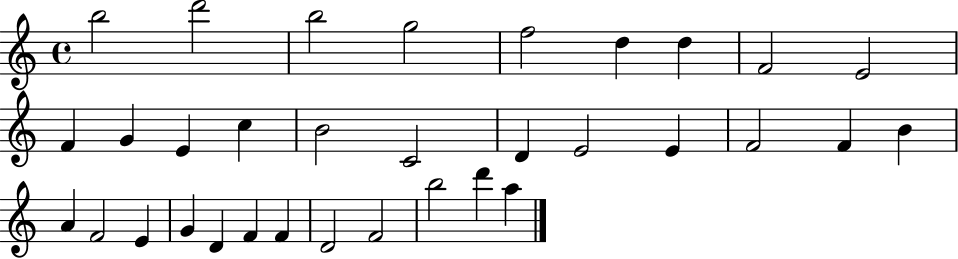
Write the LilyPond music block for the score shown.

{
  \clef treble
  \time 4/4
  \defaultTimeSignature
  \key c \major
  b''2 d'''2 | b''2 g''2 | f''2 d''4 d''4 | f'2 e'2 | \break f'4 g'4 e'4 c''4 | b'2 c'2 | d'4 e'2 e'4 | f'2 f'4 b'4 | \break a'4 f'2 e'4 | g'4 d'4 f'4 f'4 | d'2 f'2 | b''2 d'''4 a''4 | \break \bar "|."
}